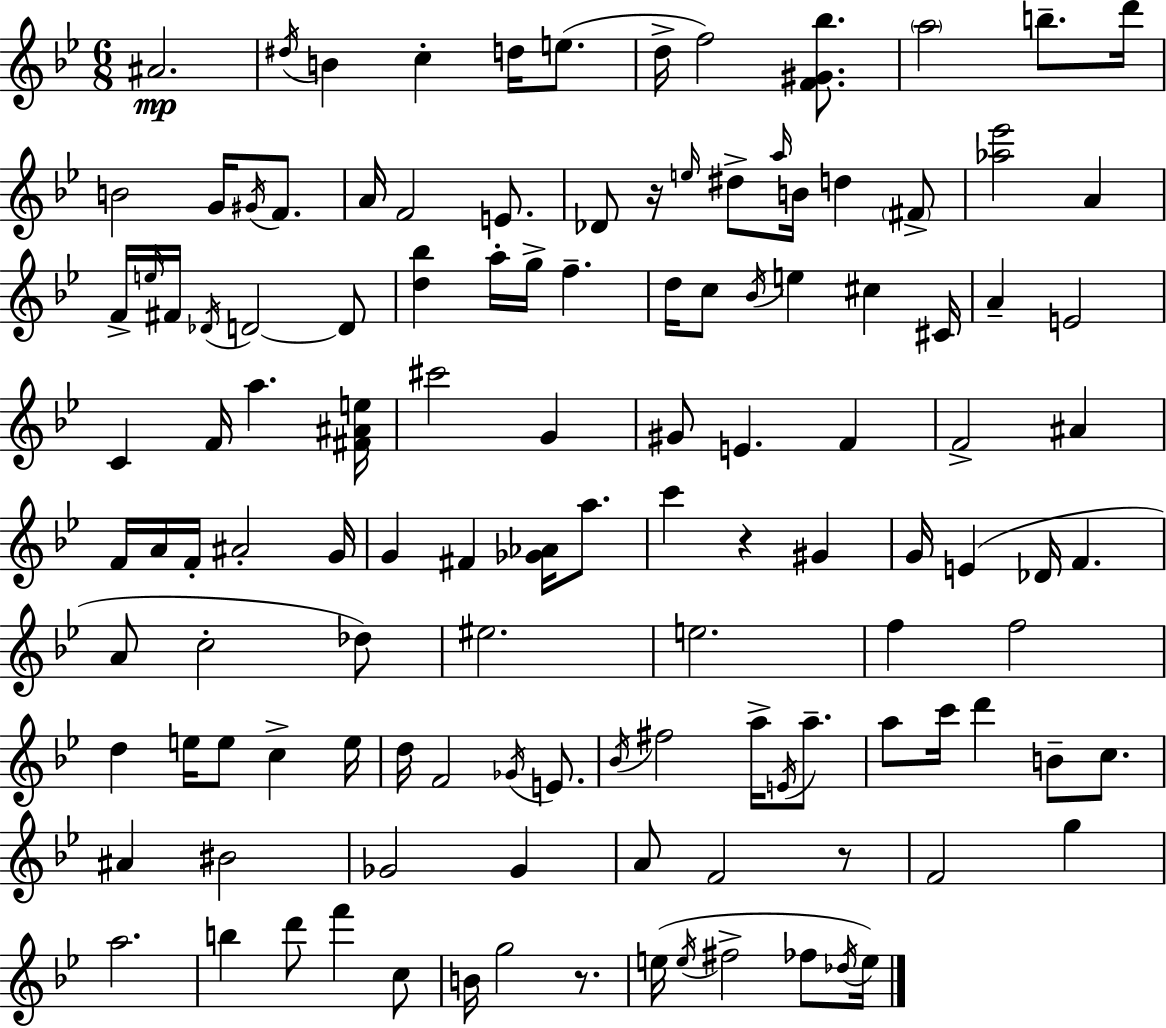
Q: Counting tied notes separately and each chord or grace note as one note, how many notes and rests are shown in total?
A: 123